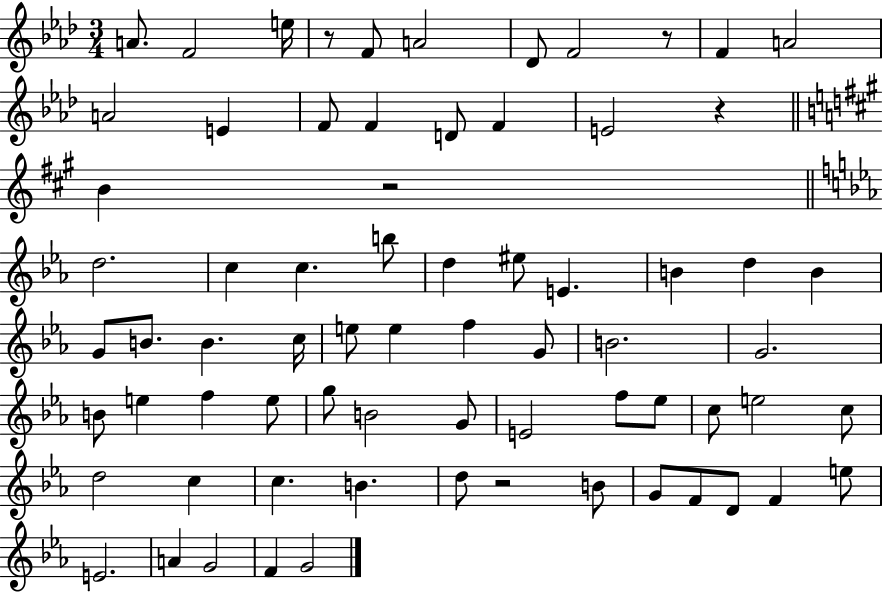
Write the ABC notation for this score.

X:1
T:
M:3/4
L:1/8
K:Ab
=A3/2 F4 =e/2 | z F =A4 | D F4 z | F2 =A4 |
=A4 =E2 | F F2 =D F2 | =E4 z2 ||
K:A
B2 z4 ||
K:Cm
d6 | c2 c3 =b | d2 ^e =E3 | =B2 d2 =B2 |
G =B3/2 =B3 c/2 | =e =e2 f2 G | =B6 | G6 |
=B =e2 f2 =e | g =B4 G | =E4 f _e | c =e4 c |
d4 c2 | c3 =B3 | d z4 =B | G F D F2 =e |
=E6 | =A2 G4 | F2 G4 |]